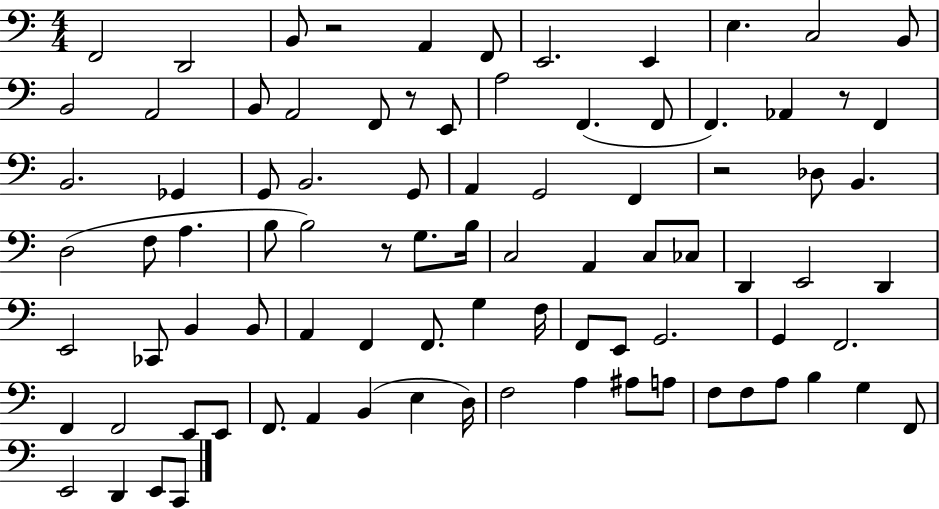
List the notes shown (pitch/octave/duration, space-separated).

F2/h D2/h B2/e R/h A2/q F2/e E2/h. E2/q E3/q. C3/h B2/e B2/h A2/h B2/e A2/h F2/e R/e E2/e A3/h F2/q. F2/e F2/q. Ab2/q R/e F2/q B2/h. Gb2/q G2/e B2/h. G2/e A2/q G2/h F2/q R/h Db3/e B2/q. D3/h F3/e A3/q. B3/e B3/h R/e G3/e. B3/s C3/h A2/q C3/e Cb3/e D2/q E2/h D2/q E2/h Cb2/e B2/q B2/e A2/q F2/q F2/e. G3/q F3/s F2/e E2/e G2/h. G2/q F2/h. F2/q F2/h E2/e E2/e F2/e. A2/q B2/q E3/q D3/s F3/h A3/q A#3/e A3/e F3/e F3/e A3/e B3/q G3/q F2/e E2/h D2/q E2/e C2/e